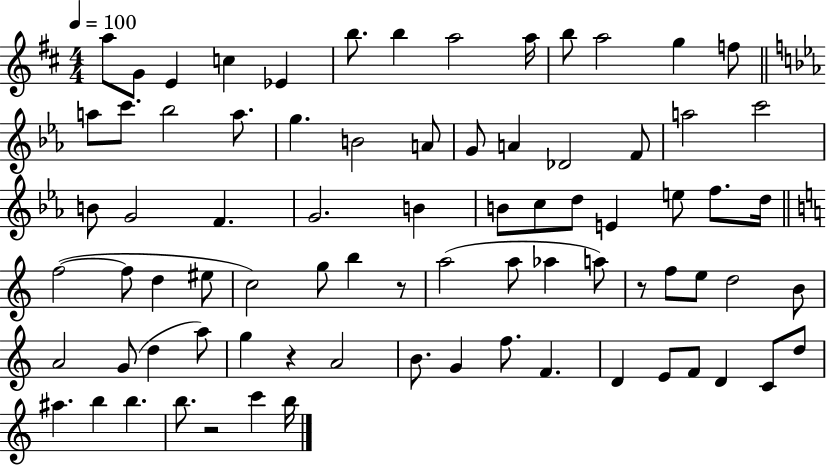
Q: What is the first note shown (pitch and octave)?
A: A5